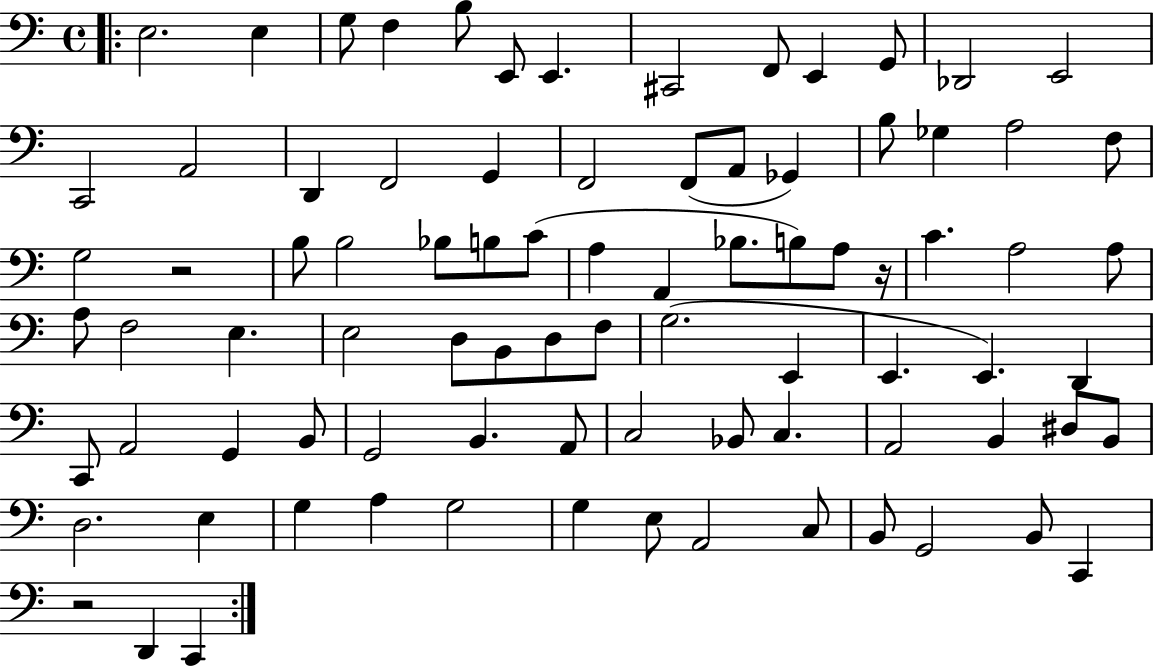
E3/h. E3/q G3/e F3/q B3/e E2/e E2/q. C#2/h F2/e E2/q G2/e Db2/h E2/h C2/h A2/h D2/q F2/h G2/q F2/h F2/e A2/e Gb2/q B3/e Gb3/q A3/h F3/e G3/h R/h B3/e B3/h Bb3/e B3/e C4/e A3/q A2/q Bb3/e. B3/e A3/e R/s C4/q. A3/h A3/e A3/e F3/h E3/q. E3/h D3/e B2/e D3/e F3/e G3/h. E2/q E2/q. E2/q. D2/q C2/e A2/h G2/q B2/e G2/h B2/q. A2/e C3/h Bb2/e C3/q. A2/h B2/q D#3/e B2/e D3/h. E3/q G3/q A3/q G3/h G3/q E3/e A2/h C3/e B2/e G2/h B2/e C2/q R/h D2/q C2/q